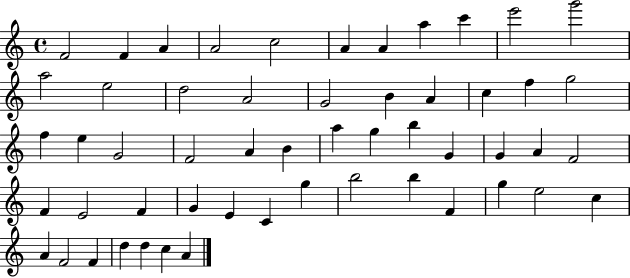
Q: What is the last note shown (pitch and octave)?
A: A4